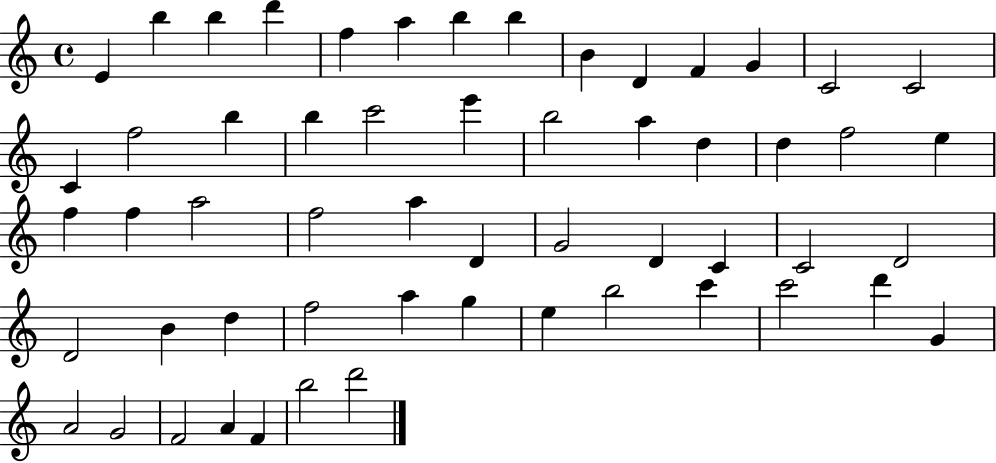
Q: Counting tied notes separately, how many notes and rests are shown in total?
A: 56